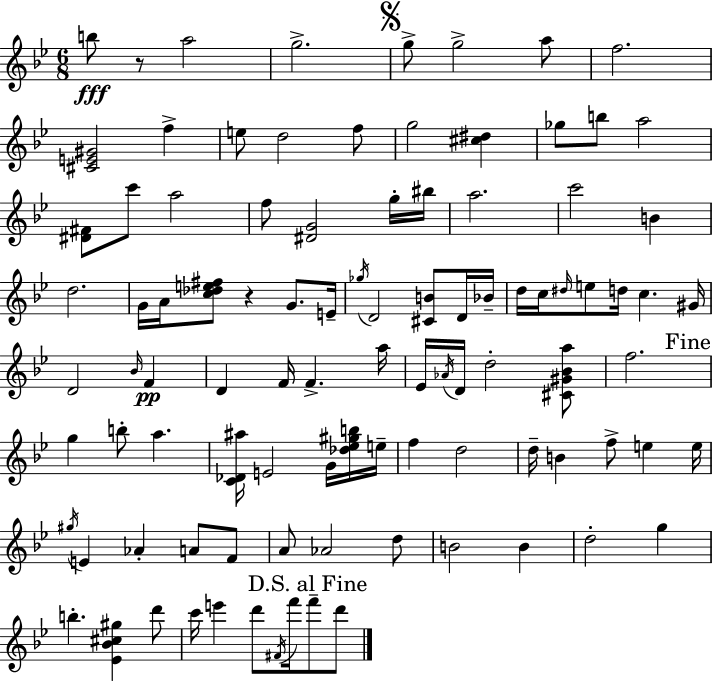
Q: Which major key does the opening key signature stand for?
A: Bb major